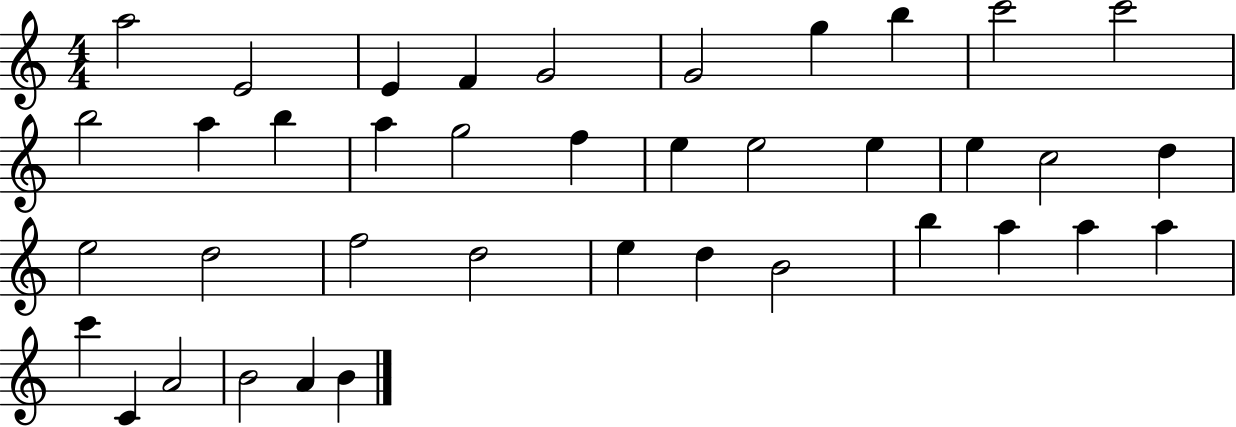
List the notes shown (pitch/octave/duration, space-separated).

A5/h E4/h E4/q F4/q G4/h G4/h G5/q B5/q C6/h C6/h B5/h A5/q B5/q A5/q G5/h F5/q E5/q E5/h E5/q E5/q C5/h D5/q E5/h D5/h F5/h D5/h E5/q D5/q B4/h B5/q A5/q A5/q A5/q C6/q C4/q A4/h B4/h A4/q B4/q